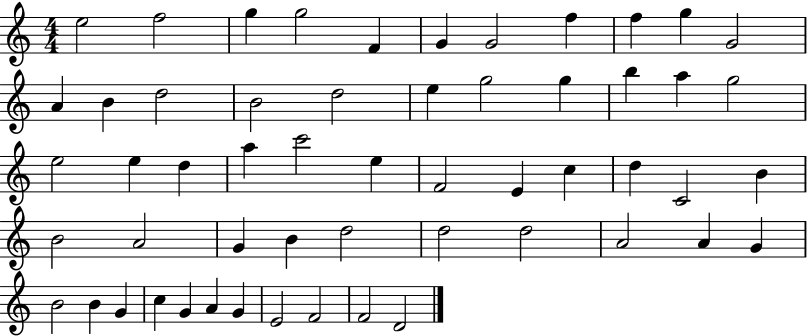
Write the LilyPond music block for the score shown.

{
  \clef treble
  \numericTimeSignature
  \time 4/4
  \key c \major
  e''2 f''2 | g''4 g''2 f'4 | g'4 g'2 f''4 | f''4 g''4 g'2 | \break a'4 b'4 d''2 | b'2 d''2 | e''4 g''2 g''4 | b''4 a''4 g''2 | \break e''2 e''4 d''4 | a''4 c'''2 e''4 | f'2 e'4 c''4 | d''4 c'2 b'4 | \break b'2 a'2 | g'4 b'4 d''2 | d''2 d''2 | a'2 a'4 g'4 | \break b'2 b'4 g'4 | c''4 g'4 a'4 g'4 | e'2 f'2 | f'2 d'2 | \break \bar "|."
}